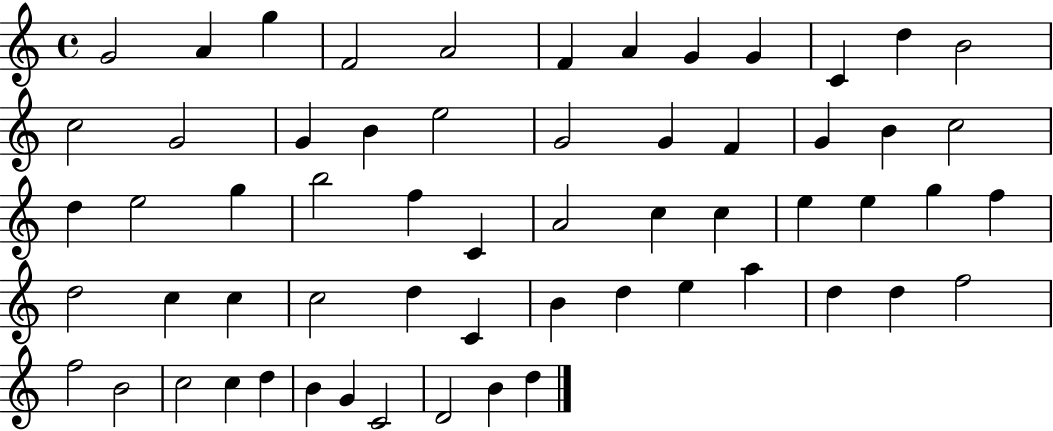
G4/h A4/q G5/q F4/h A4/h F4/q A4/q G4/q G4/q C4/q D5/q B4/h C5/h G4/h G4/q B4/q E5/h G4/h G4/q F4/q G4/q B4/q C5/h D5/q E5/h G5/q B5/h F5/q C4/q A4/h C5/q C5/q E5/q E5/q G5/q F5/q D5/h C5/q C5/q C5/h D5/q C4/q B4/q D5/q E5/q A5/q D5/q D5/q F5/h F5/h B4/h C5/h C5/q D5/q B4/q G4/q C4/h D4/h B4/q D5/q